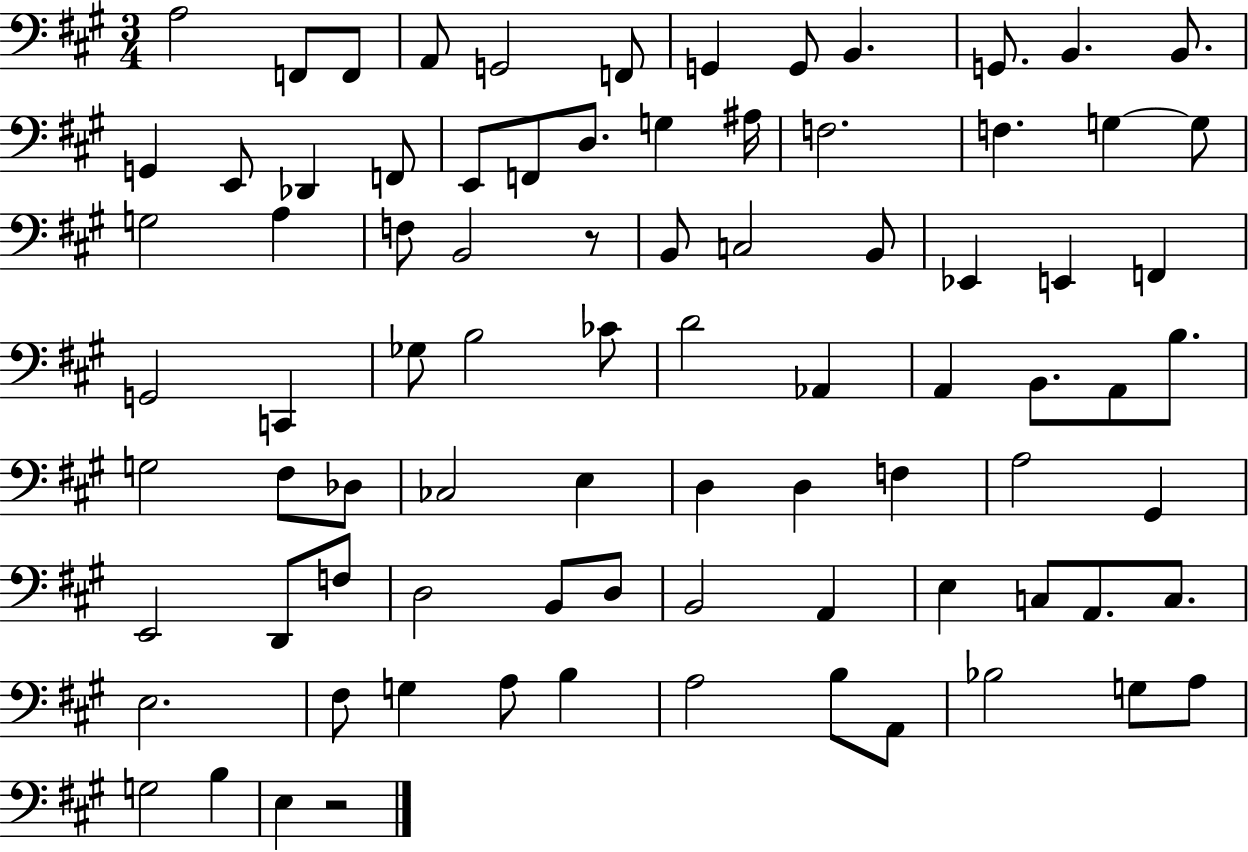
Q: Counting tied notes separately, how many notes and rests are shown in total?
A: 84